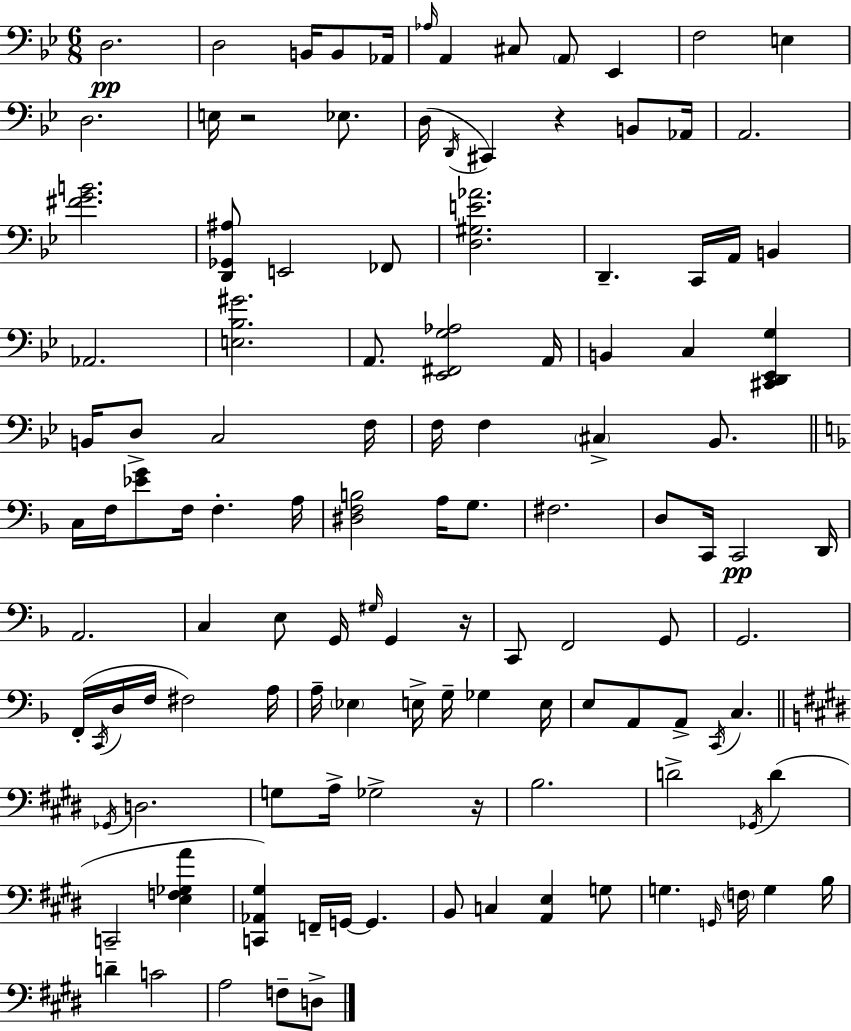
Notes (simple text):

D3/h. D3/h B2/s B2/e Ab2/s {Ab3/s} A2/q C#3/e A2/e Eb2/q F3/h E3/q D3/h. E3/s R/h Eb3/e. D3/s {D2/s} C#2/q R/q B2/e Ab2/s A2/h. [F#4,G4,B4]/h. [D2,Gb2,A#3]/e E2/h Fb2/e [D3,G#3,E4,Ab4]/h. D2/q. C2/s A2/s B2/q Ab2/h. [E3,Bb3,G#4]/h. A2/e. [Eb2,F#2,G3,Ab3]/h A2/s B2/q C3/q [C#2,D2,Eb2,G3]/q B2/s D3/e C3/h F3/s F3/s F3/q C#3/q Bb2/e. C3/s F3/s [Eb4,G4]/e F3/s F3/q. A3/s [D#3,F3,B3]/h A3/s G3/e. F#3/h. D3/e C2/s C2/h D2/s A2/h. C3/q E3/e G2/s {G#3/s} G2/q R/s C2/e F2/h G2/e G2/h. F2/s {C2/s} D3/s F3/s F#3/h A3/s A3/s Eb3/q E3/s G3/s Gb3/q E3/s E3/e A2/e A2/e {C2/s} C3/q. {Gb2/s} D3/h. G3/e A3/s Gb3/h R/s B3/h. D4/h {Gb2/s} D4/q C2/h [E3,F3,Gb3,A4]/q [C2,Ab2,G#3]/q F2/s G2/s G2/q. B2/e C3/q [A2,E3]/q G3/e G3/q. {G2/s} F3/s G3/q B3/s D4/q C4/h A3/h F3/e D3/e